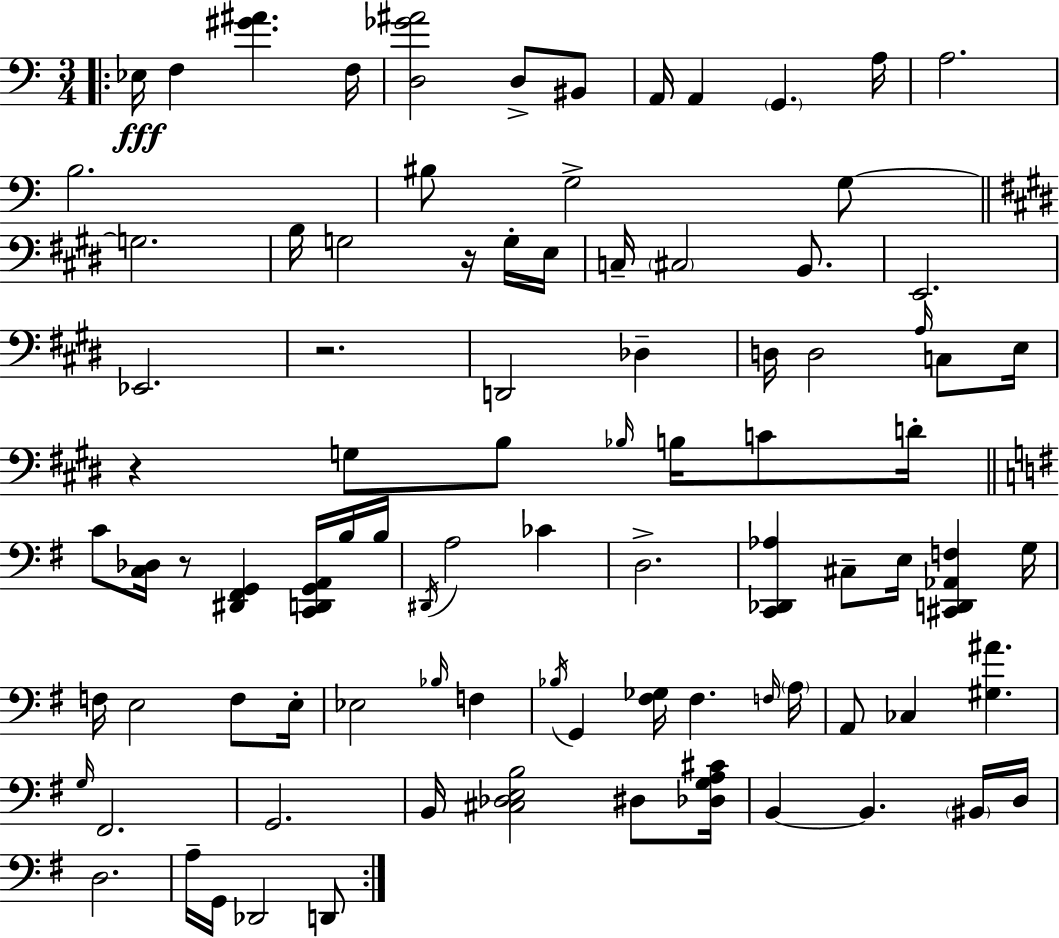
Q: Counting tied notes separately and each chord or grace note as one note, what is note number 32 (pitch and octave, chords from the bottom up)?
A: C3